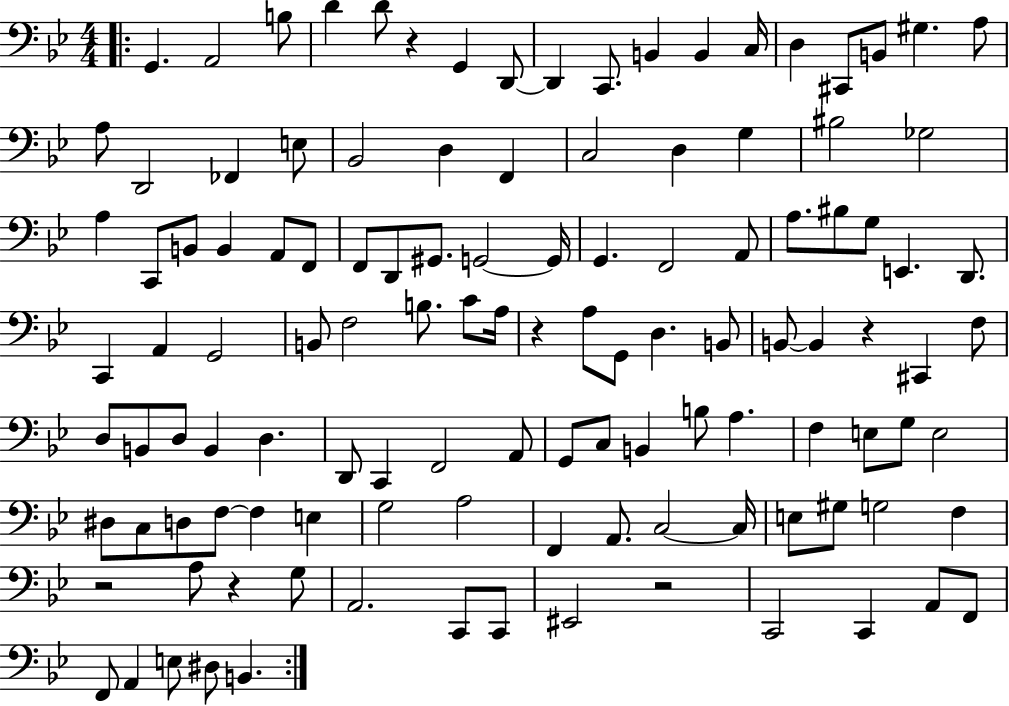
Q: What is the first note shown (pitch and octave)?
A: G2